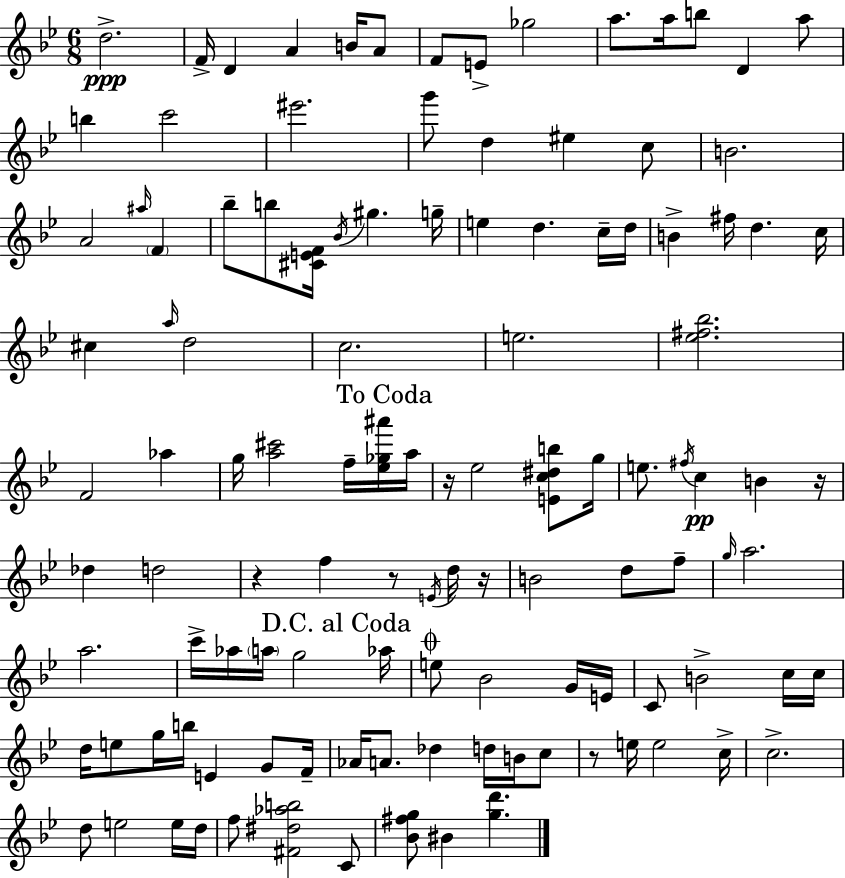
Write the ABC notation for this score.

X:1
T:
M:6/8
L:1/8
K:Gm
!ppp!!accent!d6 | !accent!F/2 D2 A2 =B/2 A | F !accent!=E _g4 | a3/2 a/2 =b D2 a |
=b2 c'4 | ^e'6 | g' d2 ^e2 c | =B6 |
A4 {^a/2} F2 | !tenuto!b =b [^C=EF]/2 {/_B/2} ^g3 !tenuto!=g/2 | =e2 d3 !tenuto!c/2 d/2 | !accent!=B2 ^f/2 d3 c/2 |
^c2 {a/2} d4 | c6 | =e6 | [e^fb]6 |
F4 _a2 | g/2 [a^c']4 !tenuto!f/2 [e_g^a']/2 =a/2 "^To Coda"| z/2 e4 [=Ec^d=b] g/2 | =e3/2 {/^f/2} !pp!c2 =B2 z/2 |
_d2 =d4 | z2 f2 z {/=E/2} d/2 z/2 | =B4 d !tenuto!f | {g/2} a6 |
a6 | !accent!c'/2 _a/2 =a/2 g4 _a/2 "^D.C. al Coda"| !coda!=e B4 G/2 =E/2 | C !accent!=B4 c/2 c/2 |
d/2 =e g/2 =b/2 =E2 G !tenuto!F/2 | _A/2 =A3/2 _d2 =d/2 =B/2 c | z =e/2 =e4 !accent!c/2 | !accent!c6 |
d =e4 =e/2 d/2 | f [^F^d_a=b]4 C | [B^fg] ^B2 [gd']3 |]